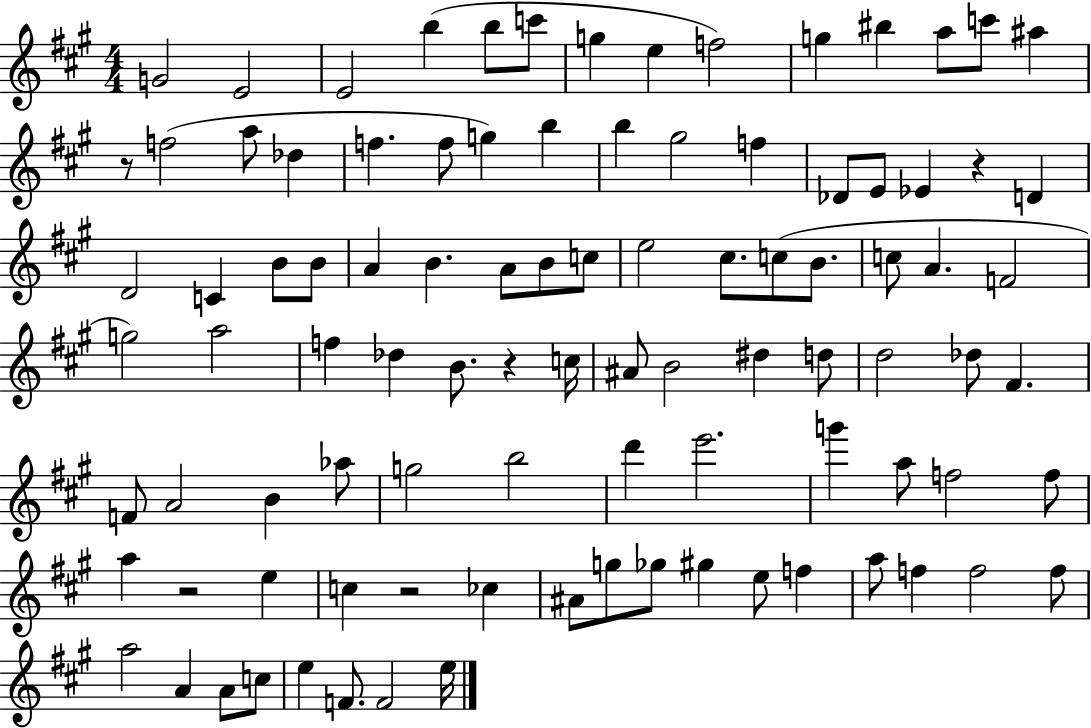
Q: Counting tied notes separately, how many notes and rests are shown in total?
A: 96